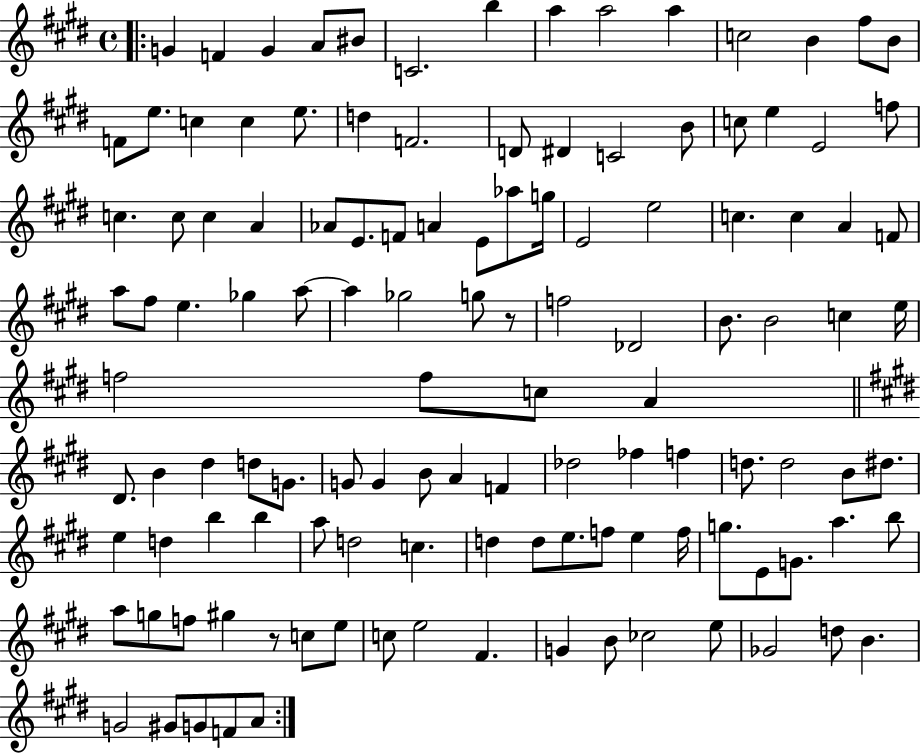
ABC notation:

X:1
T:
M:C
L:1/8
K:E
|: =G2 =F2 =G2 A ^B | =C6 b2 | a2 a4 a2 | =c4 B2 f B |
=F e3/2 =c2 =c2 e3/2 | =d2 =F6 | =D ^D2 =C4 B | =c e2 E4 =f |
=c3 =c =c2 A2 | _A E3/2 =F =A2 E _a =g/2 | E4 e4 | =c3 =c2 A2 =F |
a f e3 _g2 a- | a2 _g4 =g z | =f4 _D4 | B3/2 B4 =c2 e/2 |
=f4 =f =c A2 ||
K:E
D3/2 B2 d2 =d =G3/2 | =G =G2 B A2 =F2 | _d4 _f2 =f2 | =d3/2 =d4 B ^d3/2 |
e2 =d2 b2 b2 | a =d4 =c3 | =d2 =d e3/2 =f e2 =f/2 | =g3/2 E =G3/2 a3 b |
a =g =f ^g2 z =c e | =c e4 F3 | =G2 B _c4 e | _G4 =d B3 |
=G4 ^G =G =F A :|